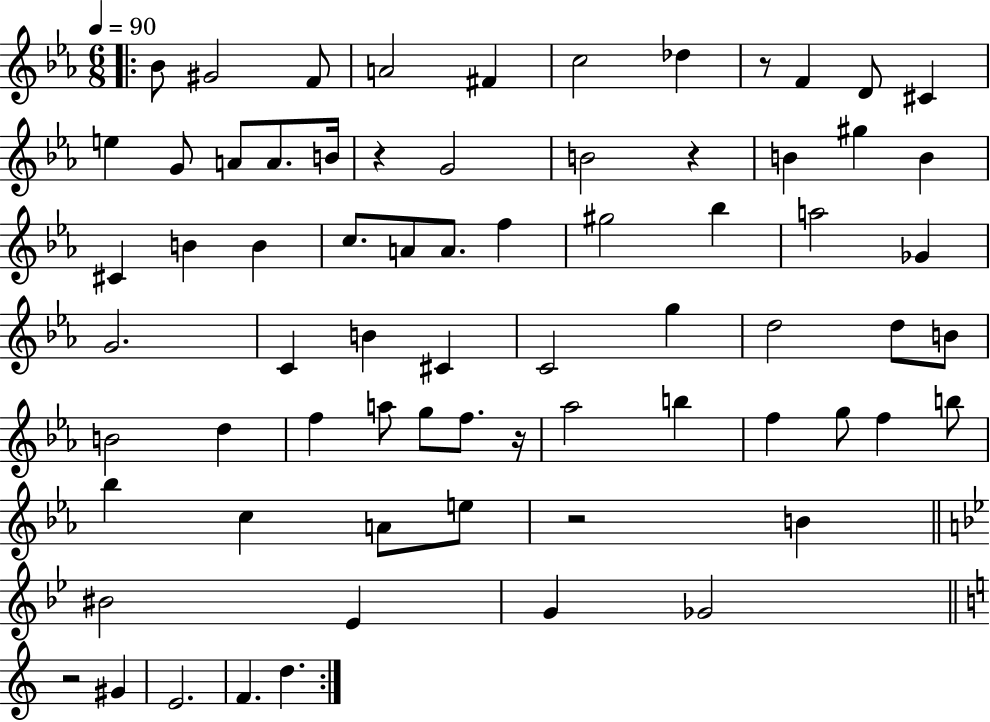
{
  \clef treble
  \numericTimeSignature
  \time 6/8
  \key ees \major
  \tempo 4 = 90
  \repeat volta 2 { \bar ".|:" bes'8 gis'2 f'8 | a'2 fis'4 | c''2 des''4 | r8 f'4 d'8 cis'4 | \break e''4 g'8 a'8 a'8. b'16 | r4 g'2 | b'2 r4 | b'4 gis''4 b'4 | \break cis'4 b'4 b'4 | c''8. a'8 a'8. f''4 | gis''2 bes''4 | a''2 ges'4 | \break g'2. | c'4 b'4 cis'4 | c'2 g''4 | d''2 d''8 b'8 | \break b'2 d''4 | f''4 a''8 g''8 f''8. r16 | aes''2 b''4 | f''4 g''8 f''4 b''8 | \break bes''4 c''4 a'8 e''8 | r2 b'4 | \bar "||" \break \key g \minor bis'2 ees'4 | g'4 ges'2 | \bar "||" \break \key c \major r2 gis'4 | e'2. | f'4. d''4. | }
}